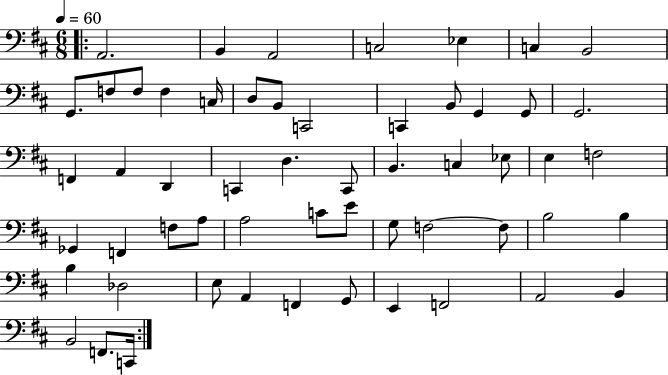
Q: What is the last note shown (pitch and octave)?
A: C2